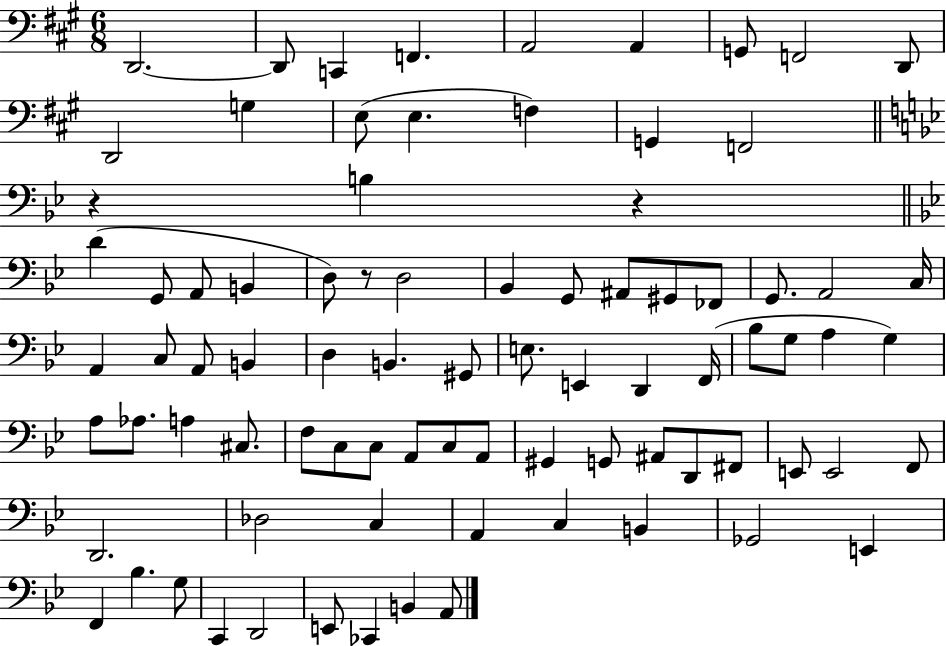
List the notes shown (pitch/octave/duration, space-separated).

D2/h. D2/e C2/q F2/q. A2/h A2/q G2/e F2/h D2/e D2/h G3/q E3/e E3/q. F3/q G2/q F2/h R/q B3/q R/q D4/q G2/e A2/e B2/q D3/e R/e D3/h Bb2/q G2/e A#2/e G#2/e Fb2/e G2/e. A2/h C3/s A2/q C3/e A2/e B2/q D3/q B2/q. G#2/e E3/e. E2/q D2/q F2/s Bb3/e G3/e A3/q G3/q A3/e Ab3/e. A3/q C#3/e. F3/e C3/e C3/e A2/e C3/e A2/e G#2/q G2/e A#2/e D2/e F#2/e E2/e E2/h F2/e D2/h. Db3/h C3/q A2/q C3/q B2/q Gb2/h E2/q F2/q Bb3/q. G3/e C2/q D2/h E2/e Cb2/q B2/q A2/e